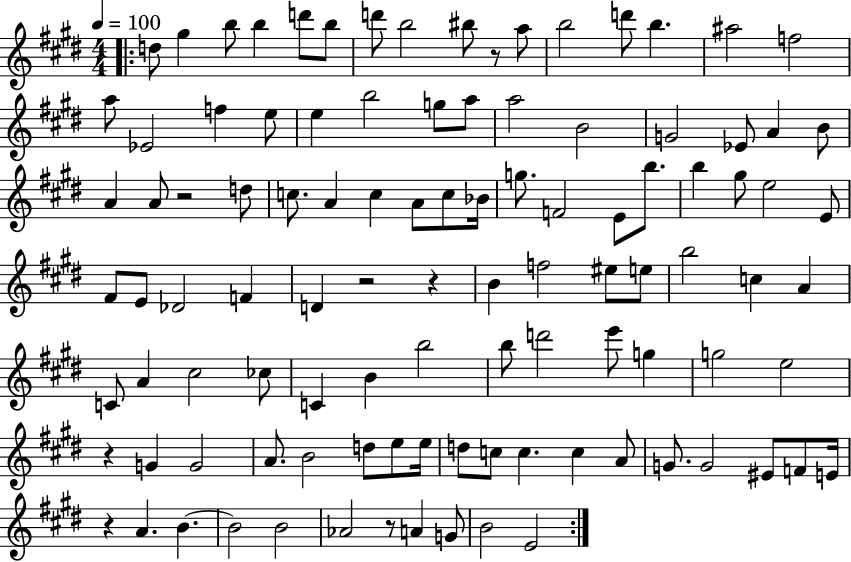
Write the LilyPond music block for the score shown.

{
  \clef treble
  \numericTimeSignature
  \time 4/4
  \key e \major
  \tempo 4 = 100
  \repeat volta 2 { \bar ".|:" d''8 gis''4 b''8 b''4 d'''8 b''8 | d'''8 b''2 bis''8 r8 a''8 | b''2 d'''8 b''4. | ais''2 f''2 | \break a''8 ees'2 f''4 e''8 | e''4 b''2 g''8 a''8 | a''2 b'2 | g'2 ees'8 a'4 b'8 | \break a'4 a'8 r2 d''8 | c''8. a'4 c''4 a'8 c''8 bes'16 | g''8. f'2 e'8 b''8. | b''4 gis''8 e''2 e'8 | \break fis'8 e'8 des'2 f'4 | d'4 r2 r4 | b'4 f''2 eis''8 e''8 | b''2 c''4 a'4 | \break c'8 a'4 cis''2 ces''8 | c'4 b'4 b''2 | b''8 d'''2 e'''8 g''4 | g''2 e''2 | \break r4 g'4 g'2 | a'8. b'2 d''8 e''8 e''16 | d''8 c''8 c''4. c''4 a'8 | g'8. g'2 eis'8 f'8 e'16 | \break r4 a'4. b'4.~ | b'2 b'2 | aes'2 r8 a'4 g'8 | b'2 e'2 | \break }
}